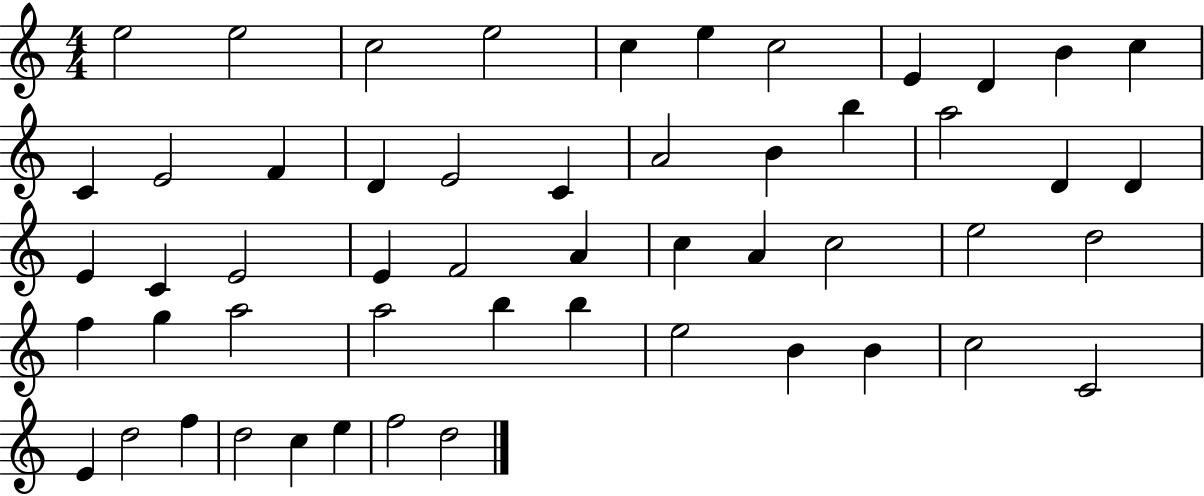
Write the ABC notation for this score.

X:1
T:
M:4/4
L:1/8
K:C
e4 e4 | c4 e4 | c2 e2 c4 | E2 D2 B2 c2 |
C2 E4 F2 | D2 E4 C2 | A4 B2 b2 | a4 D2 D2 |
E2 C2 E4 | E2 F4 A2 | c2 A2 c4 | e4 d4 |
f2 g2 a4 | a4 b2 b2 | e4 B2 B2 | c4 C4 |
E2 d4 f2 | d4 c2 e2 | f4 d4 |]